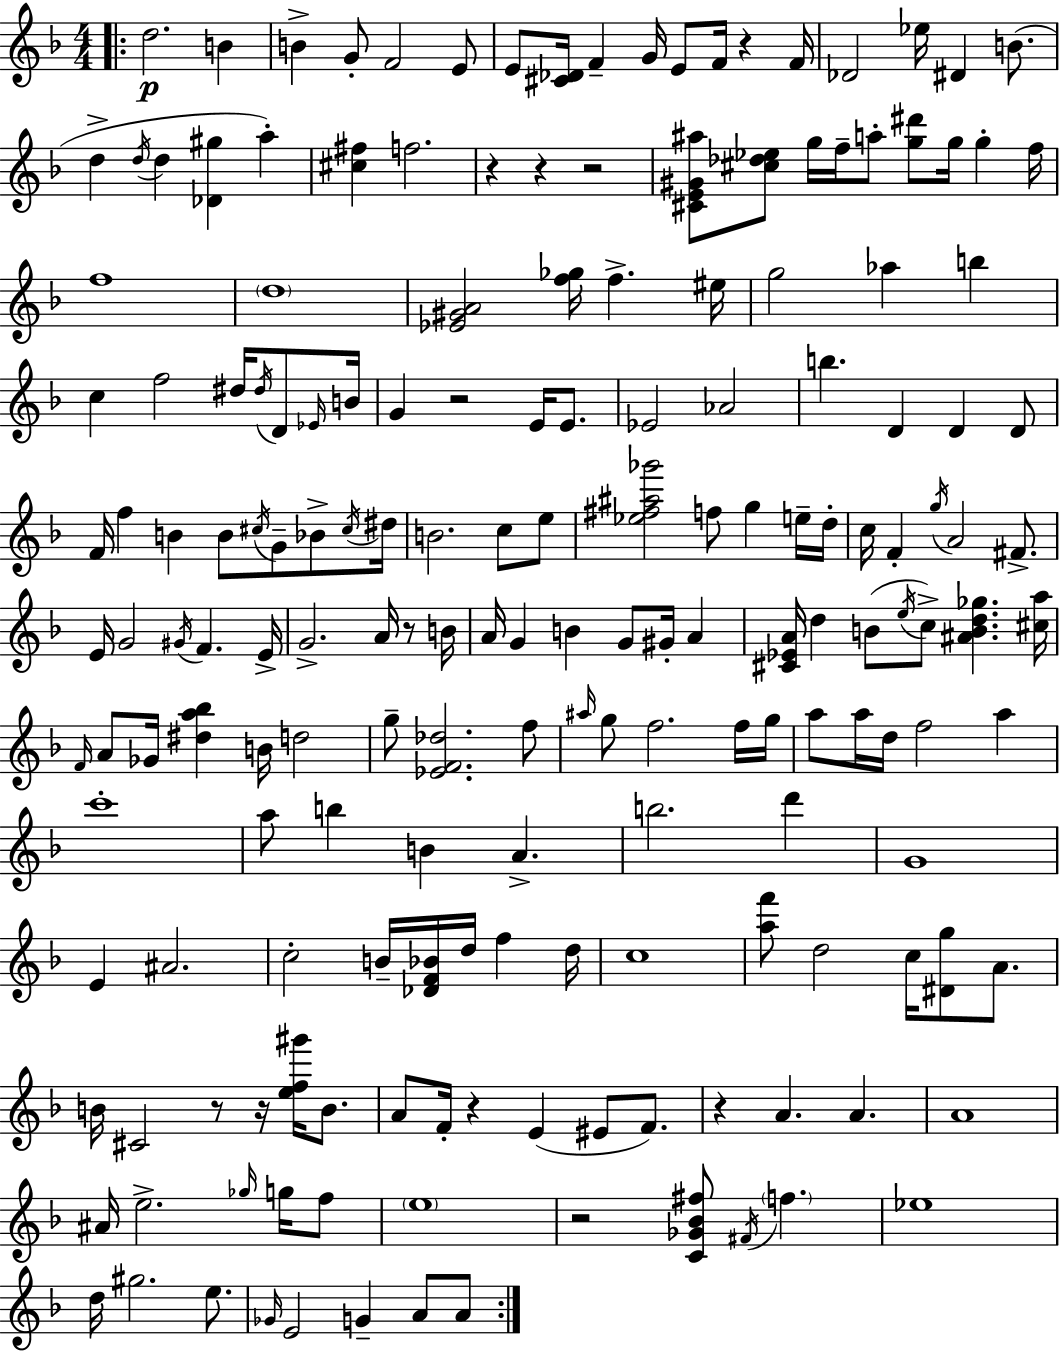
D5/h. B4/q B4/q G4/e F4/h E4/e E4/e [C#4,Db4]/s F4/q G4/s E4/e F4/s R/q F4/s Db4/h Eb5/s D#4/q B4/e. D5/q {D5/s} D5/q [Db4,G#5]/q A5/q [C#5,F#5]/q F5/h. R/q R/q R/h [C#4,E4,G#4,A#5]/e [C#5,Db5,Eb5]/e G5/s F5/s A5/e [G5,D#6]/e G5/s G5/q F5/s F5/w D5/w [Eb4,G#4,A4]/h [F5,Gb5]/s F5/q. E#5/s G5/h Ab5/q B5/q C5/q F5/h D#5/s {D#5/s} D4/e {Eb4/s} B4/s G4/q R/h E4/s E4/e. Eb4/h Ab4/h B5/q. D4/q D4/q D4/e F4/s F5/q B4/q B4/e {C#5/s} G4/e Bb4/e {C#5/s} D#5/s B4/h. C5/e E5/e [Eb5,F#5,A#5,Gb6]/h F5/e G5/q E5/s D5/s C5/s F4/q {G5/s} A4/h F#4/e. E4/s G4/h {G#4/s} F4/q. E4/s G4/h. A4/s R/e B4/s A4/s G4/q B4/q G4/e G#4/s A4/q [C#4,Eb4,A4]/s D5/q B4/e {E5/s} C5/e [A#4,B4,D5,Gb5]/q. [C#5,A5]/s {F4/s} A4/e Gb4/s [D#5,A5,Bb5]/q B4/s D5/h G5/e [Eb4,F4,Db5]/h. F5/e {A#5/s} G5/e F5/h. F5/s G5/s A5/e A5/s D5/s F5/h A5/q C6/w A5/e B5/q B4/q A4/q. B5/h. D6/q G4/w E4/q A#4/h. C5/h B4/s [Db4,F4,Bb4]/s D5/s F5/q D5/s C5/w [A5,F6]/e D5/h C5/s [D#4,G5]/e A4/e. B4/s C#4/h R/e R/s [E5,F5,G#6]/s B4/e. A4/e F4/s R/q E4/q E#4/e F4/e. R/q A4/q. A4/q. A4/w A#4/s E5/h. {Gb5/s} G5/s F5/e E5/w R/h [C4,Gb4,Bb4,F#5]/e {F#4/s} F5/q. Eb5/w D5/s G#5/h. E5/e. {Gb4/s} E4/h G4/q A4/e A4/e